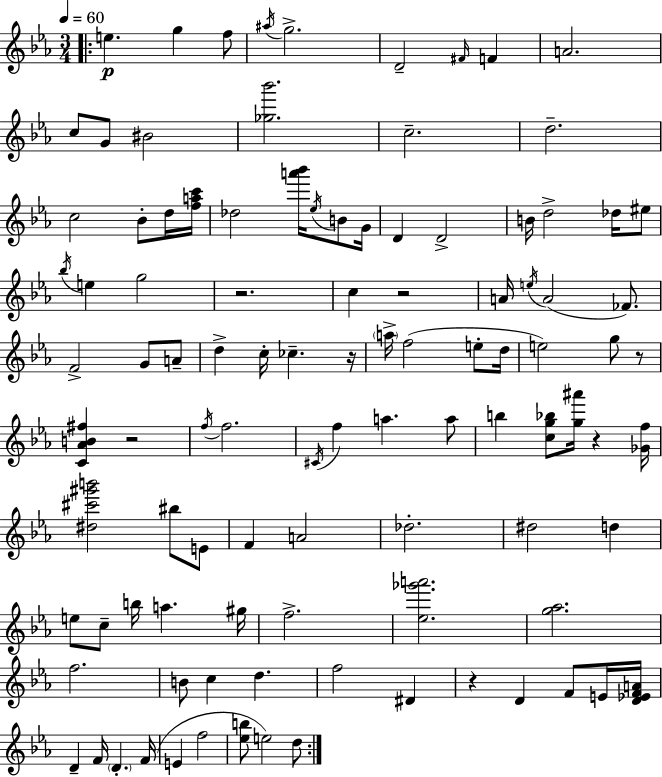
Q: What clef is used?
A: treble